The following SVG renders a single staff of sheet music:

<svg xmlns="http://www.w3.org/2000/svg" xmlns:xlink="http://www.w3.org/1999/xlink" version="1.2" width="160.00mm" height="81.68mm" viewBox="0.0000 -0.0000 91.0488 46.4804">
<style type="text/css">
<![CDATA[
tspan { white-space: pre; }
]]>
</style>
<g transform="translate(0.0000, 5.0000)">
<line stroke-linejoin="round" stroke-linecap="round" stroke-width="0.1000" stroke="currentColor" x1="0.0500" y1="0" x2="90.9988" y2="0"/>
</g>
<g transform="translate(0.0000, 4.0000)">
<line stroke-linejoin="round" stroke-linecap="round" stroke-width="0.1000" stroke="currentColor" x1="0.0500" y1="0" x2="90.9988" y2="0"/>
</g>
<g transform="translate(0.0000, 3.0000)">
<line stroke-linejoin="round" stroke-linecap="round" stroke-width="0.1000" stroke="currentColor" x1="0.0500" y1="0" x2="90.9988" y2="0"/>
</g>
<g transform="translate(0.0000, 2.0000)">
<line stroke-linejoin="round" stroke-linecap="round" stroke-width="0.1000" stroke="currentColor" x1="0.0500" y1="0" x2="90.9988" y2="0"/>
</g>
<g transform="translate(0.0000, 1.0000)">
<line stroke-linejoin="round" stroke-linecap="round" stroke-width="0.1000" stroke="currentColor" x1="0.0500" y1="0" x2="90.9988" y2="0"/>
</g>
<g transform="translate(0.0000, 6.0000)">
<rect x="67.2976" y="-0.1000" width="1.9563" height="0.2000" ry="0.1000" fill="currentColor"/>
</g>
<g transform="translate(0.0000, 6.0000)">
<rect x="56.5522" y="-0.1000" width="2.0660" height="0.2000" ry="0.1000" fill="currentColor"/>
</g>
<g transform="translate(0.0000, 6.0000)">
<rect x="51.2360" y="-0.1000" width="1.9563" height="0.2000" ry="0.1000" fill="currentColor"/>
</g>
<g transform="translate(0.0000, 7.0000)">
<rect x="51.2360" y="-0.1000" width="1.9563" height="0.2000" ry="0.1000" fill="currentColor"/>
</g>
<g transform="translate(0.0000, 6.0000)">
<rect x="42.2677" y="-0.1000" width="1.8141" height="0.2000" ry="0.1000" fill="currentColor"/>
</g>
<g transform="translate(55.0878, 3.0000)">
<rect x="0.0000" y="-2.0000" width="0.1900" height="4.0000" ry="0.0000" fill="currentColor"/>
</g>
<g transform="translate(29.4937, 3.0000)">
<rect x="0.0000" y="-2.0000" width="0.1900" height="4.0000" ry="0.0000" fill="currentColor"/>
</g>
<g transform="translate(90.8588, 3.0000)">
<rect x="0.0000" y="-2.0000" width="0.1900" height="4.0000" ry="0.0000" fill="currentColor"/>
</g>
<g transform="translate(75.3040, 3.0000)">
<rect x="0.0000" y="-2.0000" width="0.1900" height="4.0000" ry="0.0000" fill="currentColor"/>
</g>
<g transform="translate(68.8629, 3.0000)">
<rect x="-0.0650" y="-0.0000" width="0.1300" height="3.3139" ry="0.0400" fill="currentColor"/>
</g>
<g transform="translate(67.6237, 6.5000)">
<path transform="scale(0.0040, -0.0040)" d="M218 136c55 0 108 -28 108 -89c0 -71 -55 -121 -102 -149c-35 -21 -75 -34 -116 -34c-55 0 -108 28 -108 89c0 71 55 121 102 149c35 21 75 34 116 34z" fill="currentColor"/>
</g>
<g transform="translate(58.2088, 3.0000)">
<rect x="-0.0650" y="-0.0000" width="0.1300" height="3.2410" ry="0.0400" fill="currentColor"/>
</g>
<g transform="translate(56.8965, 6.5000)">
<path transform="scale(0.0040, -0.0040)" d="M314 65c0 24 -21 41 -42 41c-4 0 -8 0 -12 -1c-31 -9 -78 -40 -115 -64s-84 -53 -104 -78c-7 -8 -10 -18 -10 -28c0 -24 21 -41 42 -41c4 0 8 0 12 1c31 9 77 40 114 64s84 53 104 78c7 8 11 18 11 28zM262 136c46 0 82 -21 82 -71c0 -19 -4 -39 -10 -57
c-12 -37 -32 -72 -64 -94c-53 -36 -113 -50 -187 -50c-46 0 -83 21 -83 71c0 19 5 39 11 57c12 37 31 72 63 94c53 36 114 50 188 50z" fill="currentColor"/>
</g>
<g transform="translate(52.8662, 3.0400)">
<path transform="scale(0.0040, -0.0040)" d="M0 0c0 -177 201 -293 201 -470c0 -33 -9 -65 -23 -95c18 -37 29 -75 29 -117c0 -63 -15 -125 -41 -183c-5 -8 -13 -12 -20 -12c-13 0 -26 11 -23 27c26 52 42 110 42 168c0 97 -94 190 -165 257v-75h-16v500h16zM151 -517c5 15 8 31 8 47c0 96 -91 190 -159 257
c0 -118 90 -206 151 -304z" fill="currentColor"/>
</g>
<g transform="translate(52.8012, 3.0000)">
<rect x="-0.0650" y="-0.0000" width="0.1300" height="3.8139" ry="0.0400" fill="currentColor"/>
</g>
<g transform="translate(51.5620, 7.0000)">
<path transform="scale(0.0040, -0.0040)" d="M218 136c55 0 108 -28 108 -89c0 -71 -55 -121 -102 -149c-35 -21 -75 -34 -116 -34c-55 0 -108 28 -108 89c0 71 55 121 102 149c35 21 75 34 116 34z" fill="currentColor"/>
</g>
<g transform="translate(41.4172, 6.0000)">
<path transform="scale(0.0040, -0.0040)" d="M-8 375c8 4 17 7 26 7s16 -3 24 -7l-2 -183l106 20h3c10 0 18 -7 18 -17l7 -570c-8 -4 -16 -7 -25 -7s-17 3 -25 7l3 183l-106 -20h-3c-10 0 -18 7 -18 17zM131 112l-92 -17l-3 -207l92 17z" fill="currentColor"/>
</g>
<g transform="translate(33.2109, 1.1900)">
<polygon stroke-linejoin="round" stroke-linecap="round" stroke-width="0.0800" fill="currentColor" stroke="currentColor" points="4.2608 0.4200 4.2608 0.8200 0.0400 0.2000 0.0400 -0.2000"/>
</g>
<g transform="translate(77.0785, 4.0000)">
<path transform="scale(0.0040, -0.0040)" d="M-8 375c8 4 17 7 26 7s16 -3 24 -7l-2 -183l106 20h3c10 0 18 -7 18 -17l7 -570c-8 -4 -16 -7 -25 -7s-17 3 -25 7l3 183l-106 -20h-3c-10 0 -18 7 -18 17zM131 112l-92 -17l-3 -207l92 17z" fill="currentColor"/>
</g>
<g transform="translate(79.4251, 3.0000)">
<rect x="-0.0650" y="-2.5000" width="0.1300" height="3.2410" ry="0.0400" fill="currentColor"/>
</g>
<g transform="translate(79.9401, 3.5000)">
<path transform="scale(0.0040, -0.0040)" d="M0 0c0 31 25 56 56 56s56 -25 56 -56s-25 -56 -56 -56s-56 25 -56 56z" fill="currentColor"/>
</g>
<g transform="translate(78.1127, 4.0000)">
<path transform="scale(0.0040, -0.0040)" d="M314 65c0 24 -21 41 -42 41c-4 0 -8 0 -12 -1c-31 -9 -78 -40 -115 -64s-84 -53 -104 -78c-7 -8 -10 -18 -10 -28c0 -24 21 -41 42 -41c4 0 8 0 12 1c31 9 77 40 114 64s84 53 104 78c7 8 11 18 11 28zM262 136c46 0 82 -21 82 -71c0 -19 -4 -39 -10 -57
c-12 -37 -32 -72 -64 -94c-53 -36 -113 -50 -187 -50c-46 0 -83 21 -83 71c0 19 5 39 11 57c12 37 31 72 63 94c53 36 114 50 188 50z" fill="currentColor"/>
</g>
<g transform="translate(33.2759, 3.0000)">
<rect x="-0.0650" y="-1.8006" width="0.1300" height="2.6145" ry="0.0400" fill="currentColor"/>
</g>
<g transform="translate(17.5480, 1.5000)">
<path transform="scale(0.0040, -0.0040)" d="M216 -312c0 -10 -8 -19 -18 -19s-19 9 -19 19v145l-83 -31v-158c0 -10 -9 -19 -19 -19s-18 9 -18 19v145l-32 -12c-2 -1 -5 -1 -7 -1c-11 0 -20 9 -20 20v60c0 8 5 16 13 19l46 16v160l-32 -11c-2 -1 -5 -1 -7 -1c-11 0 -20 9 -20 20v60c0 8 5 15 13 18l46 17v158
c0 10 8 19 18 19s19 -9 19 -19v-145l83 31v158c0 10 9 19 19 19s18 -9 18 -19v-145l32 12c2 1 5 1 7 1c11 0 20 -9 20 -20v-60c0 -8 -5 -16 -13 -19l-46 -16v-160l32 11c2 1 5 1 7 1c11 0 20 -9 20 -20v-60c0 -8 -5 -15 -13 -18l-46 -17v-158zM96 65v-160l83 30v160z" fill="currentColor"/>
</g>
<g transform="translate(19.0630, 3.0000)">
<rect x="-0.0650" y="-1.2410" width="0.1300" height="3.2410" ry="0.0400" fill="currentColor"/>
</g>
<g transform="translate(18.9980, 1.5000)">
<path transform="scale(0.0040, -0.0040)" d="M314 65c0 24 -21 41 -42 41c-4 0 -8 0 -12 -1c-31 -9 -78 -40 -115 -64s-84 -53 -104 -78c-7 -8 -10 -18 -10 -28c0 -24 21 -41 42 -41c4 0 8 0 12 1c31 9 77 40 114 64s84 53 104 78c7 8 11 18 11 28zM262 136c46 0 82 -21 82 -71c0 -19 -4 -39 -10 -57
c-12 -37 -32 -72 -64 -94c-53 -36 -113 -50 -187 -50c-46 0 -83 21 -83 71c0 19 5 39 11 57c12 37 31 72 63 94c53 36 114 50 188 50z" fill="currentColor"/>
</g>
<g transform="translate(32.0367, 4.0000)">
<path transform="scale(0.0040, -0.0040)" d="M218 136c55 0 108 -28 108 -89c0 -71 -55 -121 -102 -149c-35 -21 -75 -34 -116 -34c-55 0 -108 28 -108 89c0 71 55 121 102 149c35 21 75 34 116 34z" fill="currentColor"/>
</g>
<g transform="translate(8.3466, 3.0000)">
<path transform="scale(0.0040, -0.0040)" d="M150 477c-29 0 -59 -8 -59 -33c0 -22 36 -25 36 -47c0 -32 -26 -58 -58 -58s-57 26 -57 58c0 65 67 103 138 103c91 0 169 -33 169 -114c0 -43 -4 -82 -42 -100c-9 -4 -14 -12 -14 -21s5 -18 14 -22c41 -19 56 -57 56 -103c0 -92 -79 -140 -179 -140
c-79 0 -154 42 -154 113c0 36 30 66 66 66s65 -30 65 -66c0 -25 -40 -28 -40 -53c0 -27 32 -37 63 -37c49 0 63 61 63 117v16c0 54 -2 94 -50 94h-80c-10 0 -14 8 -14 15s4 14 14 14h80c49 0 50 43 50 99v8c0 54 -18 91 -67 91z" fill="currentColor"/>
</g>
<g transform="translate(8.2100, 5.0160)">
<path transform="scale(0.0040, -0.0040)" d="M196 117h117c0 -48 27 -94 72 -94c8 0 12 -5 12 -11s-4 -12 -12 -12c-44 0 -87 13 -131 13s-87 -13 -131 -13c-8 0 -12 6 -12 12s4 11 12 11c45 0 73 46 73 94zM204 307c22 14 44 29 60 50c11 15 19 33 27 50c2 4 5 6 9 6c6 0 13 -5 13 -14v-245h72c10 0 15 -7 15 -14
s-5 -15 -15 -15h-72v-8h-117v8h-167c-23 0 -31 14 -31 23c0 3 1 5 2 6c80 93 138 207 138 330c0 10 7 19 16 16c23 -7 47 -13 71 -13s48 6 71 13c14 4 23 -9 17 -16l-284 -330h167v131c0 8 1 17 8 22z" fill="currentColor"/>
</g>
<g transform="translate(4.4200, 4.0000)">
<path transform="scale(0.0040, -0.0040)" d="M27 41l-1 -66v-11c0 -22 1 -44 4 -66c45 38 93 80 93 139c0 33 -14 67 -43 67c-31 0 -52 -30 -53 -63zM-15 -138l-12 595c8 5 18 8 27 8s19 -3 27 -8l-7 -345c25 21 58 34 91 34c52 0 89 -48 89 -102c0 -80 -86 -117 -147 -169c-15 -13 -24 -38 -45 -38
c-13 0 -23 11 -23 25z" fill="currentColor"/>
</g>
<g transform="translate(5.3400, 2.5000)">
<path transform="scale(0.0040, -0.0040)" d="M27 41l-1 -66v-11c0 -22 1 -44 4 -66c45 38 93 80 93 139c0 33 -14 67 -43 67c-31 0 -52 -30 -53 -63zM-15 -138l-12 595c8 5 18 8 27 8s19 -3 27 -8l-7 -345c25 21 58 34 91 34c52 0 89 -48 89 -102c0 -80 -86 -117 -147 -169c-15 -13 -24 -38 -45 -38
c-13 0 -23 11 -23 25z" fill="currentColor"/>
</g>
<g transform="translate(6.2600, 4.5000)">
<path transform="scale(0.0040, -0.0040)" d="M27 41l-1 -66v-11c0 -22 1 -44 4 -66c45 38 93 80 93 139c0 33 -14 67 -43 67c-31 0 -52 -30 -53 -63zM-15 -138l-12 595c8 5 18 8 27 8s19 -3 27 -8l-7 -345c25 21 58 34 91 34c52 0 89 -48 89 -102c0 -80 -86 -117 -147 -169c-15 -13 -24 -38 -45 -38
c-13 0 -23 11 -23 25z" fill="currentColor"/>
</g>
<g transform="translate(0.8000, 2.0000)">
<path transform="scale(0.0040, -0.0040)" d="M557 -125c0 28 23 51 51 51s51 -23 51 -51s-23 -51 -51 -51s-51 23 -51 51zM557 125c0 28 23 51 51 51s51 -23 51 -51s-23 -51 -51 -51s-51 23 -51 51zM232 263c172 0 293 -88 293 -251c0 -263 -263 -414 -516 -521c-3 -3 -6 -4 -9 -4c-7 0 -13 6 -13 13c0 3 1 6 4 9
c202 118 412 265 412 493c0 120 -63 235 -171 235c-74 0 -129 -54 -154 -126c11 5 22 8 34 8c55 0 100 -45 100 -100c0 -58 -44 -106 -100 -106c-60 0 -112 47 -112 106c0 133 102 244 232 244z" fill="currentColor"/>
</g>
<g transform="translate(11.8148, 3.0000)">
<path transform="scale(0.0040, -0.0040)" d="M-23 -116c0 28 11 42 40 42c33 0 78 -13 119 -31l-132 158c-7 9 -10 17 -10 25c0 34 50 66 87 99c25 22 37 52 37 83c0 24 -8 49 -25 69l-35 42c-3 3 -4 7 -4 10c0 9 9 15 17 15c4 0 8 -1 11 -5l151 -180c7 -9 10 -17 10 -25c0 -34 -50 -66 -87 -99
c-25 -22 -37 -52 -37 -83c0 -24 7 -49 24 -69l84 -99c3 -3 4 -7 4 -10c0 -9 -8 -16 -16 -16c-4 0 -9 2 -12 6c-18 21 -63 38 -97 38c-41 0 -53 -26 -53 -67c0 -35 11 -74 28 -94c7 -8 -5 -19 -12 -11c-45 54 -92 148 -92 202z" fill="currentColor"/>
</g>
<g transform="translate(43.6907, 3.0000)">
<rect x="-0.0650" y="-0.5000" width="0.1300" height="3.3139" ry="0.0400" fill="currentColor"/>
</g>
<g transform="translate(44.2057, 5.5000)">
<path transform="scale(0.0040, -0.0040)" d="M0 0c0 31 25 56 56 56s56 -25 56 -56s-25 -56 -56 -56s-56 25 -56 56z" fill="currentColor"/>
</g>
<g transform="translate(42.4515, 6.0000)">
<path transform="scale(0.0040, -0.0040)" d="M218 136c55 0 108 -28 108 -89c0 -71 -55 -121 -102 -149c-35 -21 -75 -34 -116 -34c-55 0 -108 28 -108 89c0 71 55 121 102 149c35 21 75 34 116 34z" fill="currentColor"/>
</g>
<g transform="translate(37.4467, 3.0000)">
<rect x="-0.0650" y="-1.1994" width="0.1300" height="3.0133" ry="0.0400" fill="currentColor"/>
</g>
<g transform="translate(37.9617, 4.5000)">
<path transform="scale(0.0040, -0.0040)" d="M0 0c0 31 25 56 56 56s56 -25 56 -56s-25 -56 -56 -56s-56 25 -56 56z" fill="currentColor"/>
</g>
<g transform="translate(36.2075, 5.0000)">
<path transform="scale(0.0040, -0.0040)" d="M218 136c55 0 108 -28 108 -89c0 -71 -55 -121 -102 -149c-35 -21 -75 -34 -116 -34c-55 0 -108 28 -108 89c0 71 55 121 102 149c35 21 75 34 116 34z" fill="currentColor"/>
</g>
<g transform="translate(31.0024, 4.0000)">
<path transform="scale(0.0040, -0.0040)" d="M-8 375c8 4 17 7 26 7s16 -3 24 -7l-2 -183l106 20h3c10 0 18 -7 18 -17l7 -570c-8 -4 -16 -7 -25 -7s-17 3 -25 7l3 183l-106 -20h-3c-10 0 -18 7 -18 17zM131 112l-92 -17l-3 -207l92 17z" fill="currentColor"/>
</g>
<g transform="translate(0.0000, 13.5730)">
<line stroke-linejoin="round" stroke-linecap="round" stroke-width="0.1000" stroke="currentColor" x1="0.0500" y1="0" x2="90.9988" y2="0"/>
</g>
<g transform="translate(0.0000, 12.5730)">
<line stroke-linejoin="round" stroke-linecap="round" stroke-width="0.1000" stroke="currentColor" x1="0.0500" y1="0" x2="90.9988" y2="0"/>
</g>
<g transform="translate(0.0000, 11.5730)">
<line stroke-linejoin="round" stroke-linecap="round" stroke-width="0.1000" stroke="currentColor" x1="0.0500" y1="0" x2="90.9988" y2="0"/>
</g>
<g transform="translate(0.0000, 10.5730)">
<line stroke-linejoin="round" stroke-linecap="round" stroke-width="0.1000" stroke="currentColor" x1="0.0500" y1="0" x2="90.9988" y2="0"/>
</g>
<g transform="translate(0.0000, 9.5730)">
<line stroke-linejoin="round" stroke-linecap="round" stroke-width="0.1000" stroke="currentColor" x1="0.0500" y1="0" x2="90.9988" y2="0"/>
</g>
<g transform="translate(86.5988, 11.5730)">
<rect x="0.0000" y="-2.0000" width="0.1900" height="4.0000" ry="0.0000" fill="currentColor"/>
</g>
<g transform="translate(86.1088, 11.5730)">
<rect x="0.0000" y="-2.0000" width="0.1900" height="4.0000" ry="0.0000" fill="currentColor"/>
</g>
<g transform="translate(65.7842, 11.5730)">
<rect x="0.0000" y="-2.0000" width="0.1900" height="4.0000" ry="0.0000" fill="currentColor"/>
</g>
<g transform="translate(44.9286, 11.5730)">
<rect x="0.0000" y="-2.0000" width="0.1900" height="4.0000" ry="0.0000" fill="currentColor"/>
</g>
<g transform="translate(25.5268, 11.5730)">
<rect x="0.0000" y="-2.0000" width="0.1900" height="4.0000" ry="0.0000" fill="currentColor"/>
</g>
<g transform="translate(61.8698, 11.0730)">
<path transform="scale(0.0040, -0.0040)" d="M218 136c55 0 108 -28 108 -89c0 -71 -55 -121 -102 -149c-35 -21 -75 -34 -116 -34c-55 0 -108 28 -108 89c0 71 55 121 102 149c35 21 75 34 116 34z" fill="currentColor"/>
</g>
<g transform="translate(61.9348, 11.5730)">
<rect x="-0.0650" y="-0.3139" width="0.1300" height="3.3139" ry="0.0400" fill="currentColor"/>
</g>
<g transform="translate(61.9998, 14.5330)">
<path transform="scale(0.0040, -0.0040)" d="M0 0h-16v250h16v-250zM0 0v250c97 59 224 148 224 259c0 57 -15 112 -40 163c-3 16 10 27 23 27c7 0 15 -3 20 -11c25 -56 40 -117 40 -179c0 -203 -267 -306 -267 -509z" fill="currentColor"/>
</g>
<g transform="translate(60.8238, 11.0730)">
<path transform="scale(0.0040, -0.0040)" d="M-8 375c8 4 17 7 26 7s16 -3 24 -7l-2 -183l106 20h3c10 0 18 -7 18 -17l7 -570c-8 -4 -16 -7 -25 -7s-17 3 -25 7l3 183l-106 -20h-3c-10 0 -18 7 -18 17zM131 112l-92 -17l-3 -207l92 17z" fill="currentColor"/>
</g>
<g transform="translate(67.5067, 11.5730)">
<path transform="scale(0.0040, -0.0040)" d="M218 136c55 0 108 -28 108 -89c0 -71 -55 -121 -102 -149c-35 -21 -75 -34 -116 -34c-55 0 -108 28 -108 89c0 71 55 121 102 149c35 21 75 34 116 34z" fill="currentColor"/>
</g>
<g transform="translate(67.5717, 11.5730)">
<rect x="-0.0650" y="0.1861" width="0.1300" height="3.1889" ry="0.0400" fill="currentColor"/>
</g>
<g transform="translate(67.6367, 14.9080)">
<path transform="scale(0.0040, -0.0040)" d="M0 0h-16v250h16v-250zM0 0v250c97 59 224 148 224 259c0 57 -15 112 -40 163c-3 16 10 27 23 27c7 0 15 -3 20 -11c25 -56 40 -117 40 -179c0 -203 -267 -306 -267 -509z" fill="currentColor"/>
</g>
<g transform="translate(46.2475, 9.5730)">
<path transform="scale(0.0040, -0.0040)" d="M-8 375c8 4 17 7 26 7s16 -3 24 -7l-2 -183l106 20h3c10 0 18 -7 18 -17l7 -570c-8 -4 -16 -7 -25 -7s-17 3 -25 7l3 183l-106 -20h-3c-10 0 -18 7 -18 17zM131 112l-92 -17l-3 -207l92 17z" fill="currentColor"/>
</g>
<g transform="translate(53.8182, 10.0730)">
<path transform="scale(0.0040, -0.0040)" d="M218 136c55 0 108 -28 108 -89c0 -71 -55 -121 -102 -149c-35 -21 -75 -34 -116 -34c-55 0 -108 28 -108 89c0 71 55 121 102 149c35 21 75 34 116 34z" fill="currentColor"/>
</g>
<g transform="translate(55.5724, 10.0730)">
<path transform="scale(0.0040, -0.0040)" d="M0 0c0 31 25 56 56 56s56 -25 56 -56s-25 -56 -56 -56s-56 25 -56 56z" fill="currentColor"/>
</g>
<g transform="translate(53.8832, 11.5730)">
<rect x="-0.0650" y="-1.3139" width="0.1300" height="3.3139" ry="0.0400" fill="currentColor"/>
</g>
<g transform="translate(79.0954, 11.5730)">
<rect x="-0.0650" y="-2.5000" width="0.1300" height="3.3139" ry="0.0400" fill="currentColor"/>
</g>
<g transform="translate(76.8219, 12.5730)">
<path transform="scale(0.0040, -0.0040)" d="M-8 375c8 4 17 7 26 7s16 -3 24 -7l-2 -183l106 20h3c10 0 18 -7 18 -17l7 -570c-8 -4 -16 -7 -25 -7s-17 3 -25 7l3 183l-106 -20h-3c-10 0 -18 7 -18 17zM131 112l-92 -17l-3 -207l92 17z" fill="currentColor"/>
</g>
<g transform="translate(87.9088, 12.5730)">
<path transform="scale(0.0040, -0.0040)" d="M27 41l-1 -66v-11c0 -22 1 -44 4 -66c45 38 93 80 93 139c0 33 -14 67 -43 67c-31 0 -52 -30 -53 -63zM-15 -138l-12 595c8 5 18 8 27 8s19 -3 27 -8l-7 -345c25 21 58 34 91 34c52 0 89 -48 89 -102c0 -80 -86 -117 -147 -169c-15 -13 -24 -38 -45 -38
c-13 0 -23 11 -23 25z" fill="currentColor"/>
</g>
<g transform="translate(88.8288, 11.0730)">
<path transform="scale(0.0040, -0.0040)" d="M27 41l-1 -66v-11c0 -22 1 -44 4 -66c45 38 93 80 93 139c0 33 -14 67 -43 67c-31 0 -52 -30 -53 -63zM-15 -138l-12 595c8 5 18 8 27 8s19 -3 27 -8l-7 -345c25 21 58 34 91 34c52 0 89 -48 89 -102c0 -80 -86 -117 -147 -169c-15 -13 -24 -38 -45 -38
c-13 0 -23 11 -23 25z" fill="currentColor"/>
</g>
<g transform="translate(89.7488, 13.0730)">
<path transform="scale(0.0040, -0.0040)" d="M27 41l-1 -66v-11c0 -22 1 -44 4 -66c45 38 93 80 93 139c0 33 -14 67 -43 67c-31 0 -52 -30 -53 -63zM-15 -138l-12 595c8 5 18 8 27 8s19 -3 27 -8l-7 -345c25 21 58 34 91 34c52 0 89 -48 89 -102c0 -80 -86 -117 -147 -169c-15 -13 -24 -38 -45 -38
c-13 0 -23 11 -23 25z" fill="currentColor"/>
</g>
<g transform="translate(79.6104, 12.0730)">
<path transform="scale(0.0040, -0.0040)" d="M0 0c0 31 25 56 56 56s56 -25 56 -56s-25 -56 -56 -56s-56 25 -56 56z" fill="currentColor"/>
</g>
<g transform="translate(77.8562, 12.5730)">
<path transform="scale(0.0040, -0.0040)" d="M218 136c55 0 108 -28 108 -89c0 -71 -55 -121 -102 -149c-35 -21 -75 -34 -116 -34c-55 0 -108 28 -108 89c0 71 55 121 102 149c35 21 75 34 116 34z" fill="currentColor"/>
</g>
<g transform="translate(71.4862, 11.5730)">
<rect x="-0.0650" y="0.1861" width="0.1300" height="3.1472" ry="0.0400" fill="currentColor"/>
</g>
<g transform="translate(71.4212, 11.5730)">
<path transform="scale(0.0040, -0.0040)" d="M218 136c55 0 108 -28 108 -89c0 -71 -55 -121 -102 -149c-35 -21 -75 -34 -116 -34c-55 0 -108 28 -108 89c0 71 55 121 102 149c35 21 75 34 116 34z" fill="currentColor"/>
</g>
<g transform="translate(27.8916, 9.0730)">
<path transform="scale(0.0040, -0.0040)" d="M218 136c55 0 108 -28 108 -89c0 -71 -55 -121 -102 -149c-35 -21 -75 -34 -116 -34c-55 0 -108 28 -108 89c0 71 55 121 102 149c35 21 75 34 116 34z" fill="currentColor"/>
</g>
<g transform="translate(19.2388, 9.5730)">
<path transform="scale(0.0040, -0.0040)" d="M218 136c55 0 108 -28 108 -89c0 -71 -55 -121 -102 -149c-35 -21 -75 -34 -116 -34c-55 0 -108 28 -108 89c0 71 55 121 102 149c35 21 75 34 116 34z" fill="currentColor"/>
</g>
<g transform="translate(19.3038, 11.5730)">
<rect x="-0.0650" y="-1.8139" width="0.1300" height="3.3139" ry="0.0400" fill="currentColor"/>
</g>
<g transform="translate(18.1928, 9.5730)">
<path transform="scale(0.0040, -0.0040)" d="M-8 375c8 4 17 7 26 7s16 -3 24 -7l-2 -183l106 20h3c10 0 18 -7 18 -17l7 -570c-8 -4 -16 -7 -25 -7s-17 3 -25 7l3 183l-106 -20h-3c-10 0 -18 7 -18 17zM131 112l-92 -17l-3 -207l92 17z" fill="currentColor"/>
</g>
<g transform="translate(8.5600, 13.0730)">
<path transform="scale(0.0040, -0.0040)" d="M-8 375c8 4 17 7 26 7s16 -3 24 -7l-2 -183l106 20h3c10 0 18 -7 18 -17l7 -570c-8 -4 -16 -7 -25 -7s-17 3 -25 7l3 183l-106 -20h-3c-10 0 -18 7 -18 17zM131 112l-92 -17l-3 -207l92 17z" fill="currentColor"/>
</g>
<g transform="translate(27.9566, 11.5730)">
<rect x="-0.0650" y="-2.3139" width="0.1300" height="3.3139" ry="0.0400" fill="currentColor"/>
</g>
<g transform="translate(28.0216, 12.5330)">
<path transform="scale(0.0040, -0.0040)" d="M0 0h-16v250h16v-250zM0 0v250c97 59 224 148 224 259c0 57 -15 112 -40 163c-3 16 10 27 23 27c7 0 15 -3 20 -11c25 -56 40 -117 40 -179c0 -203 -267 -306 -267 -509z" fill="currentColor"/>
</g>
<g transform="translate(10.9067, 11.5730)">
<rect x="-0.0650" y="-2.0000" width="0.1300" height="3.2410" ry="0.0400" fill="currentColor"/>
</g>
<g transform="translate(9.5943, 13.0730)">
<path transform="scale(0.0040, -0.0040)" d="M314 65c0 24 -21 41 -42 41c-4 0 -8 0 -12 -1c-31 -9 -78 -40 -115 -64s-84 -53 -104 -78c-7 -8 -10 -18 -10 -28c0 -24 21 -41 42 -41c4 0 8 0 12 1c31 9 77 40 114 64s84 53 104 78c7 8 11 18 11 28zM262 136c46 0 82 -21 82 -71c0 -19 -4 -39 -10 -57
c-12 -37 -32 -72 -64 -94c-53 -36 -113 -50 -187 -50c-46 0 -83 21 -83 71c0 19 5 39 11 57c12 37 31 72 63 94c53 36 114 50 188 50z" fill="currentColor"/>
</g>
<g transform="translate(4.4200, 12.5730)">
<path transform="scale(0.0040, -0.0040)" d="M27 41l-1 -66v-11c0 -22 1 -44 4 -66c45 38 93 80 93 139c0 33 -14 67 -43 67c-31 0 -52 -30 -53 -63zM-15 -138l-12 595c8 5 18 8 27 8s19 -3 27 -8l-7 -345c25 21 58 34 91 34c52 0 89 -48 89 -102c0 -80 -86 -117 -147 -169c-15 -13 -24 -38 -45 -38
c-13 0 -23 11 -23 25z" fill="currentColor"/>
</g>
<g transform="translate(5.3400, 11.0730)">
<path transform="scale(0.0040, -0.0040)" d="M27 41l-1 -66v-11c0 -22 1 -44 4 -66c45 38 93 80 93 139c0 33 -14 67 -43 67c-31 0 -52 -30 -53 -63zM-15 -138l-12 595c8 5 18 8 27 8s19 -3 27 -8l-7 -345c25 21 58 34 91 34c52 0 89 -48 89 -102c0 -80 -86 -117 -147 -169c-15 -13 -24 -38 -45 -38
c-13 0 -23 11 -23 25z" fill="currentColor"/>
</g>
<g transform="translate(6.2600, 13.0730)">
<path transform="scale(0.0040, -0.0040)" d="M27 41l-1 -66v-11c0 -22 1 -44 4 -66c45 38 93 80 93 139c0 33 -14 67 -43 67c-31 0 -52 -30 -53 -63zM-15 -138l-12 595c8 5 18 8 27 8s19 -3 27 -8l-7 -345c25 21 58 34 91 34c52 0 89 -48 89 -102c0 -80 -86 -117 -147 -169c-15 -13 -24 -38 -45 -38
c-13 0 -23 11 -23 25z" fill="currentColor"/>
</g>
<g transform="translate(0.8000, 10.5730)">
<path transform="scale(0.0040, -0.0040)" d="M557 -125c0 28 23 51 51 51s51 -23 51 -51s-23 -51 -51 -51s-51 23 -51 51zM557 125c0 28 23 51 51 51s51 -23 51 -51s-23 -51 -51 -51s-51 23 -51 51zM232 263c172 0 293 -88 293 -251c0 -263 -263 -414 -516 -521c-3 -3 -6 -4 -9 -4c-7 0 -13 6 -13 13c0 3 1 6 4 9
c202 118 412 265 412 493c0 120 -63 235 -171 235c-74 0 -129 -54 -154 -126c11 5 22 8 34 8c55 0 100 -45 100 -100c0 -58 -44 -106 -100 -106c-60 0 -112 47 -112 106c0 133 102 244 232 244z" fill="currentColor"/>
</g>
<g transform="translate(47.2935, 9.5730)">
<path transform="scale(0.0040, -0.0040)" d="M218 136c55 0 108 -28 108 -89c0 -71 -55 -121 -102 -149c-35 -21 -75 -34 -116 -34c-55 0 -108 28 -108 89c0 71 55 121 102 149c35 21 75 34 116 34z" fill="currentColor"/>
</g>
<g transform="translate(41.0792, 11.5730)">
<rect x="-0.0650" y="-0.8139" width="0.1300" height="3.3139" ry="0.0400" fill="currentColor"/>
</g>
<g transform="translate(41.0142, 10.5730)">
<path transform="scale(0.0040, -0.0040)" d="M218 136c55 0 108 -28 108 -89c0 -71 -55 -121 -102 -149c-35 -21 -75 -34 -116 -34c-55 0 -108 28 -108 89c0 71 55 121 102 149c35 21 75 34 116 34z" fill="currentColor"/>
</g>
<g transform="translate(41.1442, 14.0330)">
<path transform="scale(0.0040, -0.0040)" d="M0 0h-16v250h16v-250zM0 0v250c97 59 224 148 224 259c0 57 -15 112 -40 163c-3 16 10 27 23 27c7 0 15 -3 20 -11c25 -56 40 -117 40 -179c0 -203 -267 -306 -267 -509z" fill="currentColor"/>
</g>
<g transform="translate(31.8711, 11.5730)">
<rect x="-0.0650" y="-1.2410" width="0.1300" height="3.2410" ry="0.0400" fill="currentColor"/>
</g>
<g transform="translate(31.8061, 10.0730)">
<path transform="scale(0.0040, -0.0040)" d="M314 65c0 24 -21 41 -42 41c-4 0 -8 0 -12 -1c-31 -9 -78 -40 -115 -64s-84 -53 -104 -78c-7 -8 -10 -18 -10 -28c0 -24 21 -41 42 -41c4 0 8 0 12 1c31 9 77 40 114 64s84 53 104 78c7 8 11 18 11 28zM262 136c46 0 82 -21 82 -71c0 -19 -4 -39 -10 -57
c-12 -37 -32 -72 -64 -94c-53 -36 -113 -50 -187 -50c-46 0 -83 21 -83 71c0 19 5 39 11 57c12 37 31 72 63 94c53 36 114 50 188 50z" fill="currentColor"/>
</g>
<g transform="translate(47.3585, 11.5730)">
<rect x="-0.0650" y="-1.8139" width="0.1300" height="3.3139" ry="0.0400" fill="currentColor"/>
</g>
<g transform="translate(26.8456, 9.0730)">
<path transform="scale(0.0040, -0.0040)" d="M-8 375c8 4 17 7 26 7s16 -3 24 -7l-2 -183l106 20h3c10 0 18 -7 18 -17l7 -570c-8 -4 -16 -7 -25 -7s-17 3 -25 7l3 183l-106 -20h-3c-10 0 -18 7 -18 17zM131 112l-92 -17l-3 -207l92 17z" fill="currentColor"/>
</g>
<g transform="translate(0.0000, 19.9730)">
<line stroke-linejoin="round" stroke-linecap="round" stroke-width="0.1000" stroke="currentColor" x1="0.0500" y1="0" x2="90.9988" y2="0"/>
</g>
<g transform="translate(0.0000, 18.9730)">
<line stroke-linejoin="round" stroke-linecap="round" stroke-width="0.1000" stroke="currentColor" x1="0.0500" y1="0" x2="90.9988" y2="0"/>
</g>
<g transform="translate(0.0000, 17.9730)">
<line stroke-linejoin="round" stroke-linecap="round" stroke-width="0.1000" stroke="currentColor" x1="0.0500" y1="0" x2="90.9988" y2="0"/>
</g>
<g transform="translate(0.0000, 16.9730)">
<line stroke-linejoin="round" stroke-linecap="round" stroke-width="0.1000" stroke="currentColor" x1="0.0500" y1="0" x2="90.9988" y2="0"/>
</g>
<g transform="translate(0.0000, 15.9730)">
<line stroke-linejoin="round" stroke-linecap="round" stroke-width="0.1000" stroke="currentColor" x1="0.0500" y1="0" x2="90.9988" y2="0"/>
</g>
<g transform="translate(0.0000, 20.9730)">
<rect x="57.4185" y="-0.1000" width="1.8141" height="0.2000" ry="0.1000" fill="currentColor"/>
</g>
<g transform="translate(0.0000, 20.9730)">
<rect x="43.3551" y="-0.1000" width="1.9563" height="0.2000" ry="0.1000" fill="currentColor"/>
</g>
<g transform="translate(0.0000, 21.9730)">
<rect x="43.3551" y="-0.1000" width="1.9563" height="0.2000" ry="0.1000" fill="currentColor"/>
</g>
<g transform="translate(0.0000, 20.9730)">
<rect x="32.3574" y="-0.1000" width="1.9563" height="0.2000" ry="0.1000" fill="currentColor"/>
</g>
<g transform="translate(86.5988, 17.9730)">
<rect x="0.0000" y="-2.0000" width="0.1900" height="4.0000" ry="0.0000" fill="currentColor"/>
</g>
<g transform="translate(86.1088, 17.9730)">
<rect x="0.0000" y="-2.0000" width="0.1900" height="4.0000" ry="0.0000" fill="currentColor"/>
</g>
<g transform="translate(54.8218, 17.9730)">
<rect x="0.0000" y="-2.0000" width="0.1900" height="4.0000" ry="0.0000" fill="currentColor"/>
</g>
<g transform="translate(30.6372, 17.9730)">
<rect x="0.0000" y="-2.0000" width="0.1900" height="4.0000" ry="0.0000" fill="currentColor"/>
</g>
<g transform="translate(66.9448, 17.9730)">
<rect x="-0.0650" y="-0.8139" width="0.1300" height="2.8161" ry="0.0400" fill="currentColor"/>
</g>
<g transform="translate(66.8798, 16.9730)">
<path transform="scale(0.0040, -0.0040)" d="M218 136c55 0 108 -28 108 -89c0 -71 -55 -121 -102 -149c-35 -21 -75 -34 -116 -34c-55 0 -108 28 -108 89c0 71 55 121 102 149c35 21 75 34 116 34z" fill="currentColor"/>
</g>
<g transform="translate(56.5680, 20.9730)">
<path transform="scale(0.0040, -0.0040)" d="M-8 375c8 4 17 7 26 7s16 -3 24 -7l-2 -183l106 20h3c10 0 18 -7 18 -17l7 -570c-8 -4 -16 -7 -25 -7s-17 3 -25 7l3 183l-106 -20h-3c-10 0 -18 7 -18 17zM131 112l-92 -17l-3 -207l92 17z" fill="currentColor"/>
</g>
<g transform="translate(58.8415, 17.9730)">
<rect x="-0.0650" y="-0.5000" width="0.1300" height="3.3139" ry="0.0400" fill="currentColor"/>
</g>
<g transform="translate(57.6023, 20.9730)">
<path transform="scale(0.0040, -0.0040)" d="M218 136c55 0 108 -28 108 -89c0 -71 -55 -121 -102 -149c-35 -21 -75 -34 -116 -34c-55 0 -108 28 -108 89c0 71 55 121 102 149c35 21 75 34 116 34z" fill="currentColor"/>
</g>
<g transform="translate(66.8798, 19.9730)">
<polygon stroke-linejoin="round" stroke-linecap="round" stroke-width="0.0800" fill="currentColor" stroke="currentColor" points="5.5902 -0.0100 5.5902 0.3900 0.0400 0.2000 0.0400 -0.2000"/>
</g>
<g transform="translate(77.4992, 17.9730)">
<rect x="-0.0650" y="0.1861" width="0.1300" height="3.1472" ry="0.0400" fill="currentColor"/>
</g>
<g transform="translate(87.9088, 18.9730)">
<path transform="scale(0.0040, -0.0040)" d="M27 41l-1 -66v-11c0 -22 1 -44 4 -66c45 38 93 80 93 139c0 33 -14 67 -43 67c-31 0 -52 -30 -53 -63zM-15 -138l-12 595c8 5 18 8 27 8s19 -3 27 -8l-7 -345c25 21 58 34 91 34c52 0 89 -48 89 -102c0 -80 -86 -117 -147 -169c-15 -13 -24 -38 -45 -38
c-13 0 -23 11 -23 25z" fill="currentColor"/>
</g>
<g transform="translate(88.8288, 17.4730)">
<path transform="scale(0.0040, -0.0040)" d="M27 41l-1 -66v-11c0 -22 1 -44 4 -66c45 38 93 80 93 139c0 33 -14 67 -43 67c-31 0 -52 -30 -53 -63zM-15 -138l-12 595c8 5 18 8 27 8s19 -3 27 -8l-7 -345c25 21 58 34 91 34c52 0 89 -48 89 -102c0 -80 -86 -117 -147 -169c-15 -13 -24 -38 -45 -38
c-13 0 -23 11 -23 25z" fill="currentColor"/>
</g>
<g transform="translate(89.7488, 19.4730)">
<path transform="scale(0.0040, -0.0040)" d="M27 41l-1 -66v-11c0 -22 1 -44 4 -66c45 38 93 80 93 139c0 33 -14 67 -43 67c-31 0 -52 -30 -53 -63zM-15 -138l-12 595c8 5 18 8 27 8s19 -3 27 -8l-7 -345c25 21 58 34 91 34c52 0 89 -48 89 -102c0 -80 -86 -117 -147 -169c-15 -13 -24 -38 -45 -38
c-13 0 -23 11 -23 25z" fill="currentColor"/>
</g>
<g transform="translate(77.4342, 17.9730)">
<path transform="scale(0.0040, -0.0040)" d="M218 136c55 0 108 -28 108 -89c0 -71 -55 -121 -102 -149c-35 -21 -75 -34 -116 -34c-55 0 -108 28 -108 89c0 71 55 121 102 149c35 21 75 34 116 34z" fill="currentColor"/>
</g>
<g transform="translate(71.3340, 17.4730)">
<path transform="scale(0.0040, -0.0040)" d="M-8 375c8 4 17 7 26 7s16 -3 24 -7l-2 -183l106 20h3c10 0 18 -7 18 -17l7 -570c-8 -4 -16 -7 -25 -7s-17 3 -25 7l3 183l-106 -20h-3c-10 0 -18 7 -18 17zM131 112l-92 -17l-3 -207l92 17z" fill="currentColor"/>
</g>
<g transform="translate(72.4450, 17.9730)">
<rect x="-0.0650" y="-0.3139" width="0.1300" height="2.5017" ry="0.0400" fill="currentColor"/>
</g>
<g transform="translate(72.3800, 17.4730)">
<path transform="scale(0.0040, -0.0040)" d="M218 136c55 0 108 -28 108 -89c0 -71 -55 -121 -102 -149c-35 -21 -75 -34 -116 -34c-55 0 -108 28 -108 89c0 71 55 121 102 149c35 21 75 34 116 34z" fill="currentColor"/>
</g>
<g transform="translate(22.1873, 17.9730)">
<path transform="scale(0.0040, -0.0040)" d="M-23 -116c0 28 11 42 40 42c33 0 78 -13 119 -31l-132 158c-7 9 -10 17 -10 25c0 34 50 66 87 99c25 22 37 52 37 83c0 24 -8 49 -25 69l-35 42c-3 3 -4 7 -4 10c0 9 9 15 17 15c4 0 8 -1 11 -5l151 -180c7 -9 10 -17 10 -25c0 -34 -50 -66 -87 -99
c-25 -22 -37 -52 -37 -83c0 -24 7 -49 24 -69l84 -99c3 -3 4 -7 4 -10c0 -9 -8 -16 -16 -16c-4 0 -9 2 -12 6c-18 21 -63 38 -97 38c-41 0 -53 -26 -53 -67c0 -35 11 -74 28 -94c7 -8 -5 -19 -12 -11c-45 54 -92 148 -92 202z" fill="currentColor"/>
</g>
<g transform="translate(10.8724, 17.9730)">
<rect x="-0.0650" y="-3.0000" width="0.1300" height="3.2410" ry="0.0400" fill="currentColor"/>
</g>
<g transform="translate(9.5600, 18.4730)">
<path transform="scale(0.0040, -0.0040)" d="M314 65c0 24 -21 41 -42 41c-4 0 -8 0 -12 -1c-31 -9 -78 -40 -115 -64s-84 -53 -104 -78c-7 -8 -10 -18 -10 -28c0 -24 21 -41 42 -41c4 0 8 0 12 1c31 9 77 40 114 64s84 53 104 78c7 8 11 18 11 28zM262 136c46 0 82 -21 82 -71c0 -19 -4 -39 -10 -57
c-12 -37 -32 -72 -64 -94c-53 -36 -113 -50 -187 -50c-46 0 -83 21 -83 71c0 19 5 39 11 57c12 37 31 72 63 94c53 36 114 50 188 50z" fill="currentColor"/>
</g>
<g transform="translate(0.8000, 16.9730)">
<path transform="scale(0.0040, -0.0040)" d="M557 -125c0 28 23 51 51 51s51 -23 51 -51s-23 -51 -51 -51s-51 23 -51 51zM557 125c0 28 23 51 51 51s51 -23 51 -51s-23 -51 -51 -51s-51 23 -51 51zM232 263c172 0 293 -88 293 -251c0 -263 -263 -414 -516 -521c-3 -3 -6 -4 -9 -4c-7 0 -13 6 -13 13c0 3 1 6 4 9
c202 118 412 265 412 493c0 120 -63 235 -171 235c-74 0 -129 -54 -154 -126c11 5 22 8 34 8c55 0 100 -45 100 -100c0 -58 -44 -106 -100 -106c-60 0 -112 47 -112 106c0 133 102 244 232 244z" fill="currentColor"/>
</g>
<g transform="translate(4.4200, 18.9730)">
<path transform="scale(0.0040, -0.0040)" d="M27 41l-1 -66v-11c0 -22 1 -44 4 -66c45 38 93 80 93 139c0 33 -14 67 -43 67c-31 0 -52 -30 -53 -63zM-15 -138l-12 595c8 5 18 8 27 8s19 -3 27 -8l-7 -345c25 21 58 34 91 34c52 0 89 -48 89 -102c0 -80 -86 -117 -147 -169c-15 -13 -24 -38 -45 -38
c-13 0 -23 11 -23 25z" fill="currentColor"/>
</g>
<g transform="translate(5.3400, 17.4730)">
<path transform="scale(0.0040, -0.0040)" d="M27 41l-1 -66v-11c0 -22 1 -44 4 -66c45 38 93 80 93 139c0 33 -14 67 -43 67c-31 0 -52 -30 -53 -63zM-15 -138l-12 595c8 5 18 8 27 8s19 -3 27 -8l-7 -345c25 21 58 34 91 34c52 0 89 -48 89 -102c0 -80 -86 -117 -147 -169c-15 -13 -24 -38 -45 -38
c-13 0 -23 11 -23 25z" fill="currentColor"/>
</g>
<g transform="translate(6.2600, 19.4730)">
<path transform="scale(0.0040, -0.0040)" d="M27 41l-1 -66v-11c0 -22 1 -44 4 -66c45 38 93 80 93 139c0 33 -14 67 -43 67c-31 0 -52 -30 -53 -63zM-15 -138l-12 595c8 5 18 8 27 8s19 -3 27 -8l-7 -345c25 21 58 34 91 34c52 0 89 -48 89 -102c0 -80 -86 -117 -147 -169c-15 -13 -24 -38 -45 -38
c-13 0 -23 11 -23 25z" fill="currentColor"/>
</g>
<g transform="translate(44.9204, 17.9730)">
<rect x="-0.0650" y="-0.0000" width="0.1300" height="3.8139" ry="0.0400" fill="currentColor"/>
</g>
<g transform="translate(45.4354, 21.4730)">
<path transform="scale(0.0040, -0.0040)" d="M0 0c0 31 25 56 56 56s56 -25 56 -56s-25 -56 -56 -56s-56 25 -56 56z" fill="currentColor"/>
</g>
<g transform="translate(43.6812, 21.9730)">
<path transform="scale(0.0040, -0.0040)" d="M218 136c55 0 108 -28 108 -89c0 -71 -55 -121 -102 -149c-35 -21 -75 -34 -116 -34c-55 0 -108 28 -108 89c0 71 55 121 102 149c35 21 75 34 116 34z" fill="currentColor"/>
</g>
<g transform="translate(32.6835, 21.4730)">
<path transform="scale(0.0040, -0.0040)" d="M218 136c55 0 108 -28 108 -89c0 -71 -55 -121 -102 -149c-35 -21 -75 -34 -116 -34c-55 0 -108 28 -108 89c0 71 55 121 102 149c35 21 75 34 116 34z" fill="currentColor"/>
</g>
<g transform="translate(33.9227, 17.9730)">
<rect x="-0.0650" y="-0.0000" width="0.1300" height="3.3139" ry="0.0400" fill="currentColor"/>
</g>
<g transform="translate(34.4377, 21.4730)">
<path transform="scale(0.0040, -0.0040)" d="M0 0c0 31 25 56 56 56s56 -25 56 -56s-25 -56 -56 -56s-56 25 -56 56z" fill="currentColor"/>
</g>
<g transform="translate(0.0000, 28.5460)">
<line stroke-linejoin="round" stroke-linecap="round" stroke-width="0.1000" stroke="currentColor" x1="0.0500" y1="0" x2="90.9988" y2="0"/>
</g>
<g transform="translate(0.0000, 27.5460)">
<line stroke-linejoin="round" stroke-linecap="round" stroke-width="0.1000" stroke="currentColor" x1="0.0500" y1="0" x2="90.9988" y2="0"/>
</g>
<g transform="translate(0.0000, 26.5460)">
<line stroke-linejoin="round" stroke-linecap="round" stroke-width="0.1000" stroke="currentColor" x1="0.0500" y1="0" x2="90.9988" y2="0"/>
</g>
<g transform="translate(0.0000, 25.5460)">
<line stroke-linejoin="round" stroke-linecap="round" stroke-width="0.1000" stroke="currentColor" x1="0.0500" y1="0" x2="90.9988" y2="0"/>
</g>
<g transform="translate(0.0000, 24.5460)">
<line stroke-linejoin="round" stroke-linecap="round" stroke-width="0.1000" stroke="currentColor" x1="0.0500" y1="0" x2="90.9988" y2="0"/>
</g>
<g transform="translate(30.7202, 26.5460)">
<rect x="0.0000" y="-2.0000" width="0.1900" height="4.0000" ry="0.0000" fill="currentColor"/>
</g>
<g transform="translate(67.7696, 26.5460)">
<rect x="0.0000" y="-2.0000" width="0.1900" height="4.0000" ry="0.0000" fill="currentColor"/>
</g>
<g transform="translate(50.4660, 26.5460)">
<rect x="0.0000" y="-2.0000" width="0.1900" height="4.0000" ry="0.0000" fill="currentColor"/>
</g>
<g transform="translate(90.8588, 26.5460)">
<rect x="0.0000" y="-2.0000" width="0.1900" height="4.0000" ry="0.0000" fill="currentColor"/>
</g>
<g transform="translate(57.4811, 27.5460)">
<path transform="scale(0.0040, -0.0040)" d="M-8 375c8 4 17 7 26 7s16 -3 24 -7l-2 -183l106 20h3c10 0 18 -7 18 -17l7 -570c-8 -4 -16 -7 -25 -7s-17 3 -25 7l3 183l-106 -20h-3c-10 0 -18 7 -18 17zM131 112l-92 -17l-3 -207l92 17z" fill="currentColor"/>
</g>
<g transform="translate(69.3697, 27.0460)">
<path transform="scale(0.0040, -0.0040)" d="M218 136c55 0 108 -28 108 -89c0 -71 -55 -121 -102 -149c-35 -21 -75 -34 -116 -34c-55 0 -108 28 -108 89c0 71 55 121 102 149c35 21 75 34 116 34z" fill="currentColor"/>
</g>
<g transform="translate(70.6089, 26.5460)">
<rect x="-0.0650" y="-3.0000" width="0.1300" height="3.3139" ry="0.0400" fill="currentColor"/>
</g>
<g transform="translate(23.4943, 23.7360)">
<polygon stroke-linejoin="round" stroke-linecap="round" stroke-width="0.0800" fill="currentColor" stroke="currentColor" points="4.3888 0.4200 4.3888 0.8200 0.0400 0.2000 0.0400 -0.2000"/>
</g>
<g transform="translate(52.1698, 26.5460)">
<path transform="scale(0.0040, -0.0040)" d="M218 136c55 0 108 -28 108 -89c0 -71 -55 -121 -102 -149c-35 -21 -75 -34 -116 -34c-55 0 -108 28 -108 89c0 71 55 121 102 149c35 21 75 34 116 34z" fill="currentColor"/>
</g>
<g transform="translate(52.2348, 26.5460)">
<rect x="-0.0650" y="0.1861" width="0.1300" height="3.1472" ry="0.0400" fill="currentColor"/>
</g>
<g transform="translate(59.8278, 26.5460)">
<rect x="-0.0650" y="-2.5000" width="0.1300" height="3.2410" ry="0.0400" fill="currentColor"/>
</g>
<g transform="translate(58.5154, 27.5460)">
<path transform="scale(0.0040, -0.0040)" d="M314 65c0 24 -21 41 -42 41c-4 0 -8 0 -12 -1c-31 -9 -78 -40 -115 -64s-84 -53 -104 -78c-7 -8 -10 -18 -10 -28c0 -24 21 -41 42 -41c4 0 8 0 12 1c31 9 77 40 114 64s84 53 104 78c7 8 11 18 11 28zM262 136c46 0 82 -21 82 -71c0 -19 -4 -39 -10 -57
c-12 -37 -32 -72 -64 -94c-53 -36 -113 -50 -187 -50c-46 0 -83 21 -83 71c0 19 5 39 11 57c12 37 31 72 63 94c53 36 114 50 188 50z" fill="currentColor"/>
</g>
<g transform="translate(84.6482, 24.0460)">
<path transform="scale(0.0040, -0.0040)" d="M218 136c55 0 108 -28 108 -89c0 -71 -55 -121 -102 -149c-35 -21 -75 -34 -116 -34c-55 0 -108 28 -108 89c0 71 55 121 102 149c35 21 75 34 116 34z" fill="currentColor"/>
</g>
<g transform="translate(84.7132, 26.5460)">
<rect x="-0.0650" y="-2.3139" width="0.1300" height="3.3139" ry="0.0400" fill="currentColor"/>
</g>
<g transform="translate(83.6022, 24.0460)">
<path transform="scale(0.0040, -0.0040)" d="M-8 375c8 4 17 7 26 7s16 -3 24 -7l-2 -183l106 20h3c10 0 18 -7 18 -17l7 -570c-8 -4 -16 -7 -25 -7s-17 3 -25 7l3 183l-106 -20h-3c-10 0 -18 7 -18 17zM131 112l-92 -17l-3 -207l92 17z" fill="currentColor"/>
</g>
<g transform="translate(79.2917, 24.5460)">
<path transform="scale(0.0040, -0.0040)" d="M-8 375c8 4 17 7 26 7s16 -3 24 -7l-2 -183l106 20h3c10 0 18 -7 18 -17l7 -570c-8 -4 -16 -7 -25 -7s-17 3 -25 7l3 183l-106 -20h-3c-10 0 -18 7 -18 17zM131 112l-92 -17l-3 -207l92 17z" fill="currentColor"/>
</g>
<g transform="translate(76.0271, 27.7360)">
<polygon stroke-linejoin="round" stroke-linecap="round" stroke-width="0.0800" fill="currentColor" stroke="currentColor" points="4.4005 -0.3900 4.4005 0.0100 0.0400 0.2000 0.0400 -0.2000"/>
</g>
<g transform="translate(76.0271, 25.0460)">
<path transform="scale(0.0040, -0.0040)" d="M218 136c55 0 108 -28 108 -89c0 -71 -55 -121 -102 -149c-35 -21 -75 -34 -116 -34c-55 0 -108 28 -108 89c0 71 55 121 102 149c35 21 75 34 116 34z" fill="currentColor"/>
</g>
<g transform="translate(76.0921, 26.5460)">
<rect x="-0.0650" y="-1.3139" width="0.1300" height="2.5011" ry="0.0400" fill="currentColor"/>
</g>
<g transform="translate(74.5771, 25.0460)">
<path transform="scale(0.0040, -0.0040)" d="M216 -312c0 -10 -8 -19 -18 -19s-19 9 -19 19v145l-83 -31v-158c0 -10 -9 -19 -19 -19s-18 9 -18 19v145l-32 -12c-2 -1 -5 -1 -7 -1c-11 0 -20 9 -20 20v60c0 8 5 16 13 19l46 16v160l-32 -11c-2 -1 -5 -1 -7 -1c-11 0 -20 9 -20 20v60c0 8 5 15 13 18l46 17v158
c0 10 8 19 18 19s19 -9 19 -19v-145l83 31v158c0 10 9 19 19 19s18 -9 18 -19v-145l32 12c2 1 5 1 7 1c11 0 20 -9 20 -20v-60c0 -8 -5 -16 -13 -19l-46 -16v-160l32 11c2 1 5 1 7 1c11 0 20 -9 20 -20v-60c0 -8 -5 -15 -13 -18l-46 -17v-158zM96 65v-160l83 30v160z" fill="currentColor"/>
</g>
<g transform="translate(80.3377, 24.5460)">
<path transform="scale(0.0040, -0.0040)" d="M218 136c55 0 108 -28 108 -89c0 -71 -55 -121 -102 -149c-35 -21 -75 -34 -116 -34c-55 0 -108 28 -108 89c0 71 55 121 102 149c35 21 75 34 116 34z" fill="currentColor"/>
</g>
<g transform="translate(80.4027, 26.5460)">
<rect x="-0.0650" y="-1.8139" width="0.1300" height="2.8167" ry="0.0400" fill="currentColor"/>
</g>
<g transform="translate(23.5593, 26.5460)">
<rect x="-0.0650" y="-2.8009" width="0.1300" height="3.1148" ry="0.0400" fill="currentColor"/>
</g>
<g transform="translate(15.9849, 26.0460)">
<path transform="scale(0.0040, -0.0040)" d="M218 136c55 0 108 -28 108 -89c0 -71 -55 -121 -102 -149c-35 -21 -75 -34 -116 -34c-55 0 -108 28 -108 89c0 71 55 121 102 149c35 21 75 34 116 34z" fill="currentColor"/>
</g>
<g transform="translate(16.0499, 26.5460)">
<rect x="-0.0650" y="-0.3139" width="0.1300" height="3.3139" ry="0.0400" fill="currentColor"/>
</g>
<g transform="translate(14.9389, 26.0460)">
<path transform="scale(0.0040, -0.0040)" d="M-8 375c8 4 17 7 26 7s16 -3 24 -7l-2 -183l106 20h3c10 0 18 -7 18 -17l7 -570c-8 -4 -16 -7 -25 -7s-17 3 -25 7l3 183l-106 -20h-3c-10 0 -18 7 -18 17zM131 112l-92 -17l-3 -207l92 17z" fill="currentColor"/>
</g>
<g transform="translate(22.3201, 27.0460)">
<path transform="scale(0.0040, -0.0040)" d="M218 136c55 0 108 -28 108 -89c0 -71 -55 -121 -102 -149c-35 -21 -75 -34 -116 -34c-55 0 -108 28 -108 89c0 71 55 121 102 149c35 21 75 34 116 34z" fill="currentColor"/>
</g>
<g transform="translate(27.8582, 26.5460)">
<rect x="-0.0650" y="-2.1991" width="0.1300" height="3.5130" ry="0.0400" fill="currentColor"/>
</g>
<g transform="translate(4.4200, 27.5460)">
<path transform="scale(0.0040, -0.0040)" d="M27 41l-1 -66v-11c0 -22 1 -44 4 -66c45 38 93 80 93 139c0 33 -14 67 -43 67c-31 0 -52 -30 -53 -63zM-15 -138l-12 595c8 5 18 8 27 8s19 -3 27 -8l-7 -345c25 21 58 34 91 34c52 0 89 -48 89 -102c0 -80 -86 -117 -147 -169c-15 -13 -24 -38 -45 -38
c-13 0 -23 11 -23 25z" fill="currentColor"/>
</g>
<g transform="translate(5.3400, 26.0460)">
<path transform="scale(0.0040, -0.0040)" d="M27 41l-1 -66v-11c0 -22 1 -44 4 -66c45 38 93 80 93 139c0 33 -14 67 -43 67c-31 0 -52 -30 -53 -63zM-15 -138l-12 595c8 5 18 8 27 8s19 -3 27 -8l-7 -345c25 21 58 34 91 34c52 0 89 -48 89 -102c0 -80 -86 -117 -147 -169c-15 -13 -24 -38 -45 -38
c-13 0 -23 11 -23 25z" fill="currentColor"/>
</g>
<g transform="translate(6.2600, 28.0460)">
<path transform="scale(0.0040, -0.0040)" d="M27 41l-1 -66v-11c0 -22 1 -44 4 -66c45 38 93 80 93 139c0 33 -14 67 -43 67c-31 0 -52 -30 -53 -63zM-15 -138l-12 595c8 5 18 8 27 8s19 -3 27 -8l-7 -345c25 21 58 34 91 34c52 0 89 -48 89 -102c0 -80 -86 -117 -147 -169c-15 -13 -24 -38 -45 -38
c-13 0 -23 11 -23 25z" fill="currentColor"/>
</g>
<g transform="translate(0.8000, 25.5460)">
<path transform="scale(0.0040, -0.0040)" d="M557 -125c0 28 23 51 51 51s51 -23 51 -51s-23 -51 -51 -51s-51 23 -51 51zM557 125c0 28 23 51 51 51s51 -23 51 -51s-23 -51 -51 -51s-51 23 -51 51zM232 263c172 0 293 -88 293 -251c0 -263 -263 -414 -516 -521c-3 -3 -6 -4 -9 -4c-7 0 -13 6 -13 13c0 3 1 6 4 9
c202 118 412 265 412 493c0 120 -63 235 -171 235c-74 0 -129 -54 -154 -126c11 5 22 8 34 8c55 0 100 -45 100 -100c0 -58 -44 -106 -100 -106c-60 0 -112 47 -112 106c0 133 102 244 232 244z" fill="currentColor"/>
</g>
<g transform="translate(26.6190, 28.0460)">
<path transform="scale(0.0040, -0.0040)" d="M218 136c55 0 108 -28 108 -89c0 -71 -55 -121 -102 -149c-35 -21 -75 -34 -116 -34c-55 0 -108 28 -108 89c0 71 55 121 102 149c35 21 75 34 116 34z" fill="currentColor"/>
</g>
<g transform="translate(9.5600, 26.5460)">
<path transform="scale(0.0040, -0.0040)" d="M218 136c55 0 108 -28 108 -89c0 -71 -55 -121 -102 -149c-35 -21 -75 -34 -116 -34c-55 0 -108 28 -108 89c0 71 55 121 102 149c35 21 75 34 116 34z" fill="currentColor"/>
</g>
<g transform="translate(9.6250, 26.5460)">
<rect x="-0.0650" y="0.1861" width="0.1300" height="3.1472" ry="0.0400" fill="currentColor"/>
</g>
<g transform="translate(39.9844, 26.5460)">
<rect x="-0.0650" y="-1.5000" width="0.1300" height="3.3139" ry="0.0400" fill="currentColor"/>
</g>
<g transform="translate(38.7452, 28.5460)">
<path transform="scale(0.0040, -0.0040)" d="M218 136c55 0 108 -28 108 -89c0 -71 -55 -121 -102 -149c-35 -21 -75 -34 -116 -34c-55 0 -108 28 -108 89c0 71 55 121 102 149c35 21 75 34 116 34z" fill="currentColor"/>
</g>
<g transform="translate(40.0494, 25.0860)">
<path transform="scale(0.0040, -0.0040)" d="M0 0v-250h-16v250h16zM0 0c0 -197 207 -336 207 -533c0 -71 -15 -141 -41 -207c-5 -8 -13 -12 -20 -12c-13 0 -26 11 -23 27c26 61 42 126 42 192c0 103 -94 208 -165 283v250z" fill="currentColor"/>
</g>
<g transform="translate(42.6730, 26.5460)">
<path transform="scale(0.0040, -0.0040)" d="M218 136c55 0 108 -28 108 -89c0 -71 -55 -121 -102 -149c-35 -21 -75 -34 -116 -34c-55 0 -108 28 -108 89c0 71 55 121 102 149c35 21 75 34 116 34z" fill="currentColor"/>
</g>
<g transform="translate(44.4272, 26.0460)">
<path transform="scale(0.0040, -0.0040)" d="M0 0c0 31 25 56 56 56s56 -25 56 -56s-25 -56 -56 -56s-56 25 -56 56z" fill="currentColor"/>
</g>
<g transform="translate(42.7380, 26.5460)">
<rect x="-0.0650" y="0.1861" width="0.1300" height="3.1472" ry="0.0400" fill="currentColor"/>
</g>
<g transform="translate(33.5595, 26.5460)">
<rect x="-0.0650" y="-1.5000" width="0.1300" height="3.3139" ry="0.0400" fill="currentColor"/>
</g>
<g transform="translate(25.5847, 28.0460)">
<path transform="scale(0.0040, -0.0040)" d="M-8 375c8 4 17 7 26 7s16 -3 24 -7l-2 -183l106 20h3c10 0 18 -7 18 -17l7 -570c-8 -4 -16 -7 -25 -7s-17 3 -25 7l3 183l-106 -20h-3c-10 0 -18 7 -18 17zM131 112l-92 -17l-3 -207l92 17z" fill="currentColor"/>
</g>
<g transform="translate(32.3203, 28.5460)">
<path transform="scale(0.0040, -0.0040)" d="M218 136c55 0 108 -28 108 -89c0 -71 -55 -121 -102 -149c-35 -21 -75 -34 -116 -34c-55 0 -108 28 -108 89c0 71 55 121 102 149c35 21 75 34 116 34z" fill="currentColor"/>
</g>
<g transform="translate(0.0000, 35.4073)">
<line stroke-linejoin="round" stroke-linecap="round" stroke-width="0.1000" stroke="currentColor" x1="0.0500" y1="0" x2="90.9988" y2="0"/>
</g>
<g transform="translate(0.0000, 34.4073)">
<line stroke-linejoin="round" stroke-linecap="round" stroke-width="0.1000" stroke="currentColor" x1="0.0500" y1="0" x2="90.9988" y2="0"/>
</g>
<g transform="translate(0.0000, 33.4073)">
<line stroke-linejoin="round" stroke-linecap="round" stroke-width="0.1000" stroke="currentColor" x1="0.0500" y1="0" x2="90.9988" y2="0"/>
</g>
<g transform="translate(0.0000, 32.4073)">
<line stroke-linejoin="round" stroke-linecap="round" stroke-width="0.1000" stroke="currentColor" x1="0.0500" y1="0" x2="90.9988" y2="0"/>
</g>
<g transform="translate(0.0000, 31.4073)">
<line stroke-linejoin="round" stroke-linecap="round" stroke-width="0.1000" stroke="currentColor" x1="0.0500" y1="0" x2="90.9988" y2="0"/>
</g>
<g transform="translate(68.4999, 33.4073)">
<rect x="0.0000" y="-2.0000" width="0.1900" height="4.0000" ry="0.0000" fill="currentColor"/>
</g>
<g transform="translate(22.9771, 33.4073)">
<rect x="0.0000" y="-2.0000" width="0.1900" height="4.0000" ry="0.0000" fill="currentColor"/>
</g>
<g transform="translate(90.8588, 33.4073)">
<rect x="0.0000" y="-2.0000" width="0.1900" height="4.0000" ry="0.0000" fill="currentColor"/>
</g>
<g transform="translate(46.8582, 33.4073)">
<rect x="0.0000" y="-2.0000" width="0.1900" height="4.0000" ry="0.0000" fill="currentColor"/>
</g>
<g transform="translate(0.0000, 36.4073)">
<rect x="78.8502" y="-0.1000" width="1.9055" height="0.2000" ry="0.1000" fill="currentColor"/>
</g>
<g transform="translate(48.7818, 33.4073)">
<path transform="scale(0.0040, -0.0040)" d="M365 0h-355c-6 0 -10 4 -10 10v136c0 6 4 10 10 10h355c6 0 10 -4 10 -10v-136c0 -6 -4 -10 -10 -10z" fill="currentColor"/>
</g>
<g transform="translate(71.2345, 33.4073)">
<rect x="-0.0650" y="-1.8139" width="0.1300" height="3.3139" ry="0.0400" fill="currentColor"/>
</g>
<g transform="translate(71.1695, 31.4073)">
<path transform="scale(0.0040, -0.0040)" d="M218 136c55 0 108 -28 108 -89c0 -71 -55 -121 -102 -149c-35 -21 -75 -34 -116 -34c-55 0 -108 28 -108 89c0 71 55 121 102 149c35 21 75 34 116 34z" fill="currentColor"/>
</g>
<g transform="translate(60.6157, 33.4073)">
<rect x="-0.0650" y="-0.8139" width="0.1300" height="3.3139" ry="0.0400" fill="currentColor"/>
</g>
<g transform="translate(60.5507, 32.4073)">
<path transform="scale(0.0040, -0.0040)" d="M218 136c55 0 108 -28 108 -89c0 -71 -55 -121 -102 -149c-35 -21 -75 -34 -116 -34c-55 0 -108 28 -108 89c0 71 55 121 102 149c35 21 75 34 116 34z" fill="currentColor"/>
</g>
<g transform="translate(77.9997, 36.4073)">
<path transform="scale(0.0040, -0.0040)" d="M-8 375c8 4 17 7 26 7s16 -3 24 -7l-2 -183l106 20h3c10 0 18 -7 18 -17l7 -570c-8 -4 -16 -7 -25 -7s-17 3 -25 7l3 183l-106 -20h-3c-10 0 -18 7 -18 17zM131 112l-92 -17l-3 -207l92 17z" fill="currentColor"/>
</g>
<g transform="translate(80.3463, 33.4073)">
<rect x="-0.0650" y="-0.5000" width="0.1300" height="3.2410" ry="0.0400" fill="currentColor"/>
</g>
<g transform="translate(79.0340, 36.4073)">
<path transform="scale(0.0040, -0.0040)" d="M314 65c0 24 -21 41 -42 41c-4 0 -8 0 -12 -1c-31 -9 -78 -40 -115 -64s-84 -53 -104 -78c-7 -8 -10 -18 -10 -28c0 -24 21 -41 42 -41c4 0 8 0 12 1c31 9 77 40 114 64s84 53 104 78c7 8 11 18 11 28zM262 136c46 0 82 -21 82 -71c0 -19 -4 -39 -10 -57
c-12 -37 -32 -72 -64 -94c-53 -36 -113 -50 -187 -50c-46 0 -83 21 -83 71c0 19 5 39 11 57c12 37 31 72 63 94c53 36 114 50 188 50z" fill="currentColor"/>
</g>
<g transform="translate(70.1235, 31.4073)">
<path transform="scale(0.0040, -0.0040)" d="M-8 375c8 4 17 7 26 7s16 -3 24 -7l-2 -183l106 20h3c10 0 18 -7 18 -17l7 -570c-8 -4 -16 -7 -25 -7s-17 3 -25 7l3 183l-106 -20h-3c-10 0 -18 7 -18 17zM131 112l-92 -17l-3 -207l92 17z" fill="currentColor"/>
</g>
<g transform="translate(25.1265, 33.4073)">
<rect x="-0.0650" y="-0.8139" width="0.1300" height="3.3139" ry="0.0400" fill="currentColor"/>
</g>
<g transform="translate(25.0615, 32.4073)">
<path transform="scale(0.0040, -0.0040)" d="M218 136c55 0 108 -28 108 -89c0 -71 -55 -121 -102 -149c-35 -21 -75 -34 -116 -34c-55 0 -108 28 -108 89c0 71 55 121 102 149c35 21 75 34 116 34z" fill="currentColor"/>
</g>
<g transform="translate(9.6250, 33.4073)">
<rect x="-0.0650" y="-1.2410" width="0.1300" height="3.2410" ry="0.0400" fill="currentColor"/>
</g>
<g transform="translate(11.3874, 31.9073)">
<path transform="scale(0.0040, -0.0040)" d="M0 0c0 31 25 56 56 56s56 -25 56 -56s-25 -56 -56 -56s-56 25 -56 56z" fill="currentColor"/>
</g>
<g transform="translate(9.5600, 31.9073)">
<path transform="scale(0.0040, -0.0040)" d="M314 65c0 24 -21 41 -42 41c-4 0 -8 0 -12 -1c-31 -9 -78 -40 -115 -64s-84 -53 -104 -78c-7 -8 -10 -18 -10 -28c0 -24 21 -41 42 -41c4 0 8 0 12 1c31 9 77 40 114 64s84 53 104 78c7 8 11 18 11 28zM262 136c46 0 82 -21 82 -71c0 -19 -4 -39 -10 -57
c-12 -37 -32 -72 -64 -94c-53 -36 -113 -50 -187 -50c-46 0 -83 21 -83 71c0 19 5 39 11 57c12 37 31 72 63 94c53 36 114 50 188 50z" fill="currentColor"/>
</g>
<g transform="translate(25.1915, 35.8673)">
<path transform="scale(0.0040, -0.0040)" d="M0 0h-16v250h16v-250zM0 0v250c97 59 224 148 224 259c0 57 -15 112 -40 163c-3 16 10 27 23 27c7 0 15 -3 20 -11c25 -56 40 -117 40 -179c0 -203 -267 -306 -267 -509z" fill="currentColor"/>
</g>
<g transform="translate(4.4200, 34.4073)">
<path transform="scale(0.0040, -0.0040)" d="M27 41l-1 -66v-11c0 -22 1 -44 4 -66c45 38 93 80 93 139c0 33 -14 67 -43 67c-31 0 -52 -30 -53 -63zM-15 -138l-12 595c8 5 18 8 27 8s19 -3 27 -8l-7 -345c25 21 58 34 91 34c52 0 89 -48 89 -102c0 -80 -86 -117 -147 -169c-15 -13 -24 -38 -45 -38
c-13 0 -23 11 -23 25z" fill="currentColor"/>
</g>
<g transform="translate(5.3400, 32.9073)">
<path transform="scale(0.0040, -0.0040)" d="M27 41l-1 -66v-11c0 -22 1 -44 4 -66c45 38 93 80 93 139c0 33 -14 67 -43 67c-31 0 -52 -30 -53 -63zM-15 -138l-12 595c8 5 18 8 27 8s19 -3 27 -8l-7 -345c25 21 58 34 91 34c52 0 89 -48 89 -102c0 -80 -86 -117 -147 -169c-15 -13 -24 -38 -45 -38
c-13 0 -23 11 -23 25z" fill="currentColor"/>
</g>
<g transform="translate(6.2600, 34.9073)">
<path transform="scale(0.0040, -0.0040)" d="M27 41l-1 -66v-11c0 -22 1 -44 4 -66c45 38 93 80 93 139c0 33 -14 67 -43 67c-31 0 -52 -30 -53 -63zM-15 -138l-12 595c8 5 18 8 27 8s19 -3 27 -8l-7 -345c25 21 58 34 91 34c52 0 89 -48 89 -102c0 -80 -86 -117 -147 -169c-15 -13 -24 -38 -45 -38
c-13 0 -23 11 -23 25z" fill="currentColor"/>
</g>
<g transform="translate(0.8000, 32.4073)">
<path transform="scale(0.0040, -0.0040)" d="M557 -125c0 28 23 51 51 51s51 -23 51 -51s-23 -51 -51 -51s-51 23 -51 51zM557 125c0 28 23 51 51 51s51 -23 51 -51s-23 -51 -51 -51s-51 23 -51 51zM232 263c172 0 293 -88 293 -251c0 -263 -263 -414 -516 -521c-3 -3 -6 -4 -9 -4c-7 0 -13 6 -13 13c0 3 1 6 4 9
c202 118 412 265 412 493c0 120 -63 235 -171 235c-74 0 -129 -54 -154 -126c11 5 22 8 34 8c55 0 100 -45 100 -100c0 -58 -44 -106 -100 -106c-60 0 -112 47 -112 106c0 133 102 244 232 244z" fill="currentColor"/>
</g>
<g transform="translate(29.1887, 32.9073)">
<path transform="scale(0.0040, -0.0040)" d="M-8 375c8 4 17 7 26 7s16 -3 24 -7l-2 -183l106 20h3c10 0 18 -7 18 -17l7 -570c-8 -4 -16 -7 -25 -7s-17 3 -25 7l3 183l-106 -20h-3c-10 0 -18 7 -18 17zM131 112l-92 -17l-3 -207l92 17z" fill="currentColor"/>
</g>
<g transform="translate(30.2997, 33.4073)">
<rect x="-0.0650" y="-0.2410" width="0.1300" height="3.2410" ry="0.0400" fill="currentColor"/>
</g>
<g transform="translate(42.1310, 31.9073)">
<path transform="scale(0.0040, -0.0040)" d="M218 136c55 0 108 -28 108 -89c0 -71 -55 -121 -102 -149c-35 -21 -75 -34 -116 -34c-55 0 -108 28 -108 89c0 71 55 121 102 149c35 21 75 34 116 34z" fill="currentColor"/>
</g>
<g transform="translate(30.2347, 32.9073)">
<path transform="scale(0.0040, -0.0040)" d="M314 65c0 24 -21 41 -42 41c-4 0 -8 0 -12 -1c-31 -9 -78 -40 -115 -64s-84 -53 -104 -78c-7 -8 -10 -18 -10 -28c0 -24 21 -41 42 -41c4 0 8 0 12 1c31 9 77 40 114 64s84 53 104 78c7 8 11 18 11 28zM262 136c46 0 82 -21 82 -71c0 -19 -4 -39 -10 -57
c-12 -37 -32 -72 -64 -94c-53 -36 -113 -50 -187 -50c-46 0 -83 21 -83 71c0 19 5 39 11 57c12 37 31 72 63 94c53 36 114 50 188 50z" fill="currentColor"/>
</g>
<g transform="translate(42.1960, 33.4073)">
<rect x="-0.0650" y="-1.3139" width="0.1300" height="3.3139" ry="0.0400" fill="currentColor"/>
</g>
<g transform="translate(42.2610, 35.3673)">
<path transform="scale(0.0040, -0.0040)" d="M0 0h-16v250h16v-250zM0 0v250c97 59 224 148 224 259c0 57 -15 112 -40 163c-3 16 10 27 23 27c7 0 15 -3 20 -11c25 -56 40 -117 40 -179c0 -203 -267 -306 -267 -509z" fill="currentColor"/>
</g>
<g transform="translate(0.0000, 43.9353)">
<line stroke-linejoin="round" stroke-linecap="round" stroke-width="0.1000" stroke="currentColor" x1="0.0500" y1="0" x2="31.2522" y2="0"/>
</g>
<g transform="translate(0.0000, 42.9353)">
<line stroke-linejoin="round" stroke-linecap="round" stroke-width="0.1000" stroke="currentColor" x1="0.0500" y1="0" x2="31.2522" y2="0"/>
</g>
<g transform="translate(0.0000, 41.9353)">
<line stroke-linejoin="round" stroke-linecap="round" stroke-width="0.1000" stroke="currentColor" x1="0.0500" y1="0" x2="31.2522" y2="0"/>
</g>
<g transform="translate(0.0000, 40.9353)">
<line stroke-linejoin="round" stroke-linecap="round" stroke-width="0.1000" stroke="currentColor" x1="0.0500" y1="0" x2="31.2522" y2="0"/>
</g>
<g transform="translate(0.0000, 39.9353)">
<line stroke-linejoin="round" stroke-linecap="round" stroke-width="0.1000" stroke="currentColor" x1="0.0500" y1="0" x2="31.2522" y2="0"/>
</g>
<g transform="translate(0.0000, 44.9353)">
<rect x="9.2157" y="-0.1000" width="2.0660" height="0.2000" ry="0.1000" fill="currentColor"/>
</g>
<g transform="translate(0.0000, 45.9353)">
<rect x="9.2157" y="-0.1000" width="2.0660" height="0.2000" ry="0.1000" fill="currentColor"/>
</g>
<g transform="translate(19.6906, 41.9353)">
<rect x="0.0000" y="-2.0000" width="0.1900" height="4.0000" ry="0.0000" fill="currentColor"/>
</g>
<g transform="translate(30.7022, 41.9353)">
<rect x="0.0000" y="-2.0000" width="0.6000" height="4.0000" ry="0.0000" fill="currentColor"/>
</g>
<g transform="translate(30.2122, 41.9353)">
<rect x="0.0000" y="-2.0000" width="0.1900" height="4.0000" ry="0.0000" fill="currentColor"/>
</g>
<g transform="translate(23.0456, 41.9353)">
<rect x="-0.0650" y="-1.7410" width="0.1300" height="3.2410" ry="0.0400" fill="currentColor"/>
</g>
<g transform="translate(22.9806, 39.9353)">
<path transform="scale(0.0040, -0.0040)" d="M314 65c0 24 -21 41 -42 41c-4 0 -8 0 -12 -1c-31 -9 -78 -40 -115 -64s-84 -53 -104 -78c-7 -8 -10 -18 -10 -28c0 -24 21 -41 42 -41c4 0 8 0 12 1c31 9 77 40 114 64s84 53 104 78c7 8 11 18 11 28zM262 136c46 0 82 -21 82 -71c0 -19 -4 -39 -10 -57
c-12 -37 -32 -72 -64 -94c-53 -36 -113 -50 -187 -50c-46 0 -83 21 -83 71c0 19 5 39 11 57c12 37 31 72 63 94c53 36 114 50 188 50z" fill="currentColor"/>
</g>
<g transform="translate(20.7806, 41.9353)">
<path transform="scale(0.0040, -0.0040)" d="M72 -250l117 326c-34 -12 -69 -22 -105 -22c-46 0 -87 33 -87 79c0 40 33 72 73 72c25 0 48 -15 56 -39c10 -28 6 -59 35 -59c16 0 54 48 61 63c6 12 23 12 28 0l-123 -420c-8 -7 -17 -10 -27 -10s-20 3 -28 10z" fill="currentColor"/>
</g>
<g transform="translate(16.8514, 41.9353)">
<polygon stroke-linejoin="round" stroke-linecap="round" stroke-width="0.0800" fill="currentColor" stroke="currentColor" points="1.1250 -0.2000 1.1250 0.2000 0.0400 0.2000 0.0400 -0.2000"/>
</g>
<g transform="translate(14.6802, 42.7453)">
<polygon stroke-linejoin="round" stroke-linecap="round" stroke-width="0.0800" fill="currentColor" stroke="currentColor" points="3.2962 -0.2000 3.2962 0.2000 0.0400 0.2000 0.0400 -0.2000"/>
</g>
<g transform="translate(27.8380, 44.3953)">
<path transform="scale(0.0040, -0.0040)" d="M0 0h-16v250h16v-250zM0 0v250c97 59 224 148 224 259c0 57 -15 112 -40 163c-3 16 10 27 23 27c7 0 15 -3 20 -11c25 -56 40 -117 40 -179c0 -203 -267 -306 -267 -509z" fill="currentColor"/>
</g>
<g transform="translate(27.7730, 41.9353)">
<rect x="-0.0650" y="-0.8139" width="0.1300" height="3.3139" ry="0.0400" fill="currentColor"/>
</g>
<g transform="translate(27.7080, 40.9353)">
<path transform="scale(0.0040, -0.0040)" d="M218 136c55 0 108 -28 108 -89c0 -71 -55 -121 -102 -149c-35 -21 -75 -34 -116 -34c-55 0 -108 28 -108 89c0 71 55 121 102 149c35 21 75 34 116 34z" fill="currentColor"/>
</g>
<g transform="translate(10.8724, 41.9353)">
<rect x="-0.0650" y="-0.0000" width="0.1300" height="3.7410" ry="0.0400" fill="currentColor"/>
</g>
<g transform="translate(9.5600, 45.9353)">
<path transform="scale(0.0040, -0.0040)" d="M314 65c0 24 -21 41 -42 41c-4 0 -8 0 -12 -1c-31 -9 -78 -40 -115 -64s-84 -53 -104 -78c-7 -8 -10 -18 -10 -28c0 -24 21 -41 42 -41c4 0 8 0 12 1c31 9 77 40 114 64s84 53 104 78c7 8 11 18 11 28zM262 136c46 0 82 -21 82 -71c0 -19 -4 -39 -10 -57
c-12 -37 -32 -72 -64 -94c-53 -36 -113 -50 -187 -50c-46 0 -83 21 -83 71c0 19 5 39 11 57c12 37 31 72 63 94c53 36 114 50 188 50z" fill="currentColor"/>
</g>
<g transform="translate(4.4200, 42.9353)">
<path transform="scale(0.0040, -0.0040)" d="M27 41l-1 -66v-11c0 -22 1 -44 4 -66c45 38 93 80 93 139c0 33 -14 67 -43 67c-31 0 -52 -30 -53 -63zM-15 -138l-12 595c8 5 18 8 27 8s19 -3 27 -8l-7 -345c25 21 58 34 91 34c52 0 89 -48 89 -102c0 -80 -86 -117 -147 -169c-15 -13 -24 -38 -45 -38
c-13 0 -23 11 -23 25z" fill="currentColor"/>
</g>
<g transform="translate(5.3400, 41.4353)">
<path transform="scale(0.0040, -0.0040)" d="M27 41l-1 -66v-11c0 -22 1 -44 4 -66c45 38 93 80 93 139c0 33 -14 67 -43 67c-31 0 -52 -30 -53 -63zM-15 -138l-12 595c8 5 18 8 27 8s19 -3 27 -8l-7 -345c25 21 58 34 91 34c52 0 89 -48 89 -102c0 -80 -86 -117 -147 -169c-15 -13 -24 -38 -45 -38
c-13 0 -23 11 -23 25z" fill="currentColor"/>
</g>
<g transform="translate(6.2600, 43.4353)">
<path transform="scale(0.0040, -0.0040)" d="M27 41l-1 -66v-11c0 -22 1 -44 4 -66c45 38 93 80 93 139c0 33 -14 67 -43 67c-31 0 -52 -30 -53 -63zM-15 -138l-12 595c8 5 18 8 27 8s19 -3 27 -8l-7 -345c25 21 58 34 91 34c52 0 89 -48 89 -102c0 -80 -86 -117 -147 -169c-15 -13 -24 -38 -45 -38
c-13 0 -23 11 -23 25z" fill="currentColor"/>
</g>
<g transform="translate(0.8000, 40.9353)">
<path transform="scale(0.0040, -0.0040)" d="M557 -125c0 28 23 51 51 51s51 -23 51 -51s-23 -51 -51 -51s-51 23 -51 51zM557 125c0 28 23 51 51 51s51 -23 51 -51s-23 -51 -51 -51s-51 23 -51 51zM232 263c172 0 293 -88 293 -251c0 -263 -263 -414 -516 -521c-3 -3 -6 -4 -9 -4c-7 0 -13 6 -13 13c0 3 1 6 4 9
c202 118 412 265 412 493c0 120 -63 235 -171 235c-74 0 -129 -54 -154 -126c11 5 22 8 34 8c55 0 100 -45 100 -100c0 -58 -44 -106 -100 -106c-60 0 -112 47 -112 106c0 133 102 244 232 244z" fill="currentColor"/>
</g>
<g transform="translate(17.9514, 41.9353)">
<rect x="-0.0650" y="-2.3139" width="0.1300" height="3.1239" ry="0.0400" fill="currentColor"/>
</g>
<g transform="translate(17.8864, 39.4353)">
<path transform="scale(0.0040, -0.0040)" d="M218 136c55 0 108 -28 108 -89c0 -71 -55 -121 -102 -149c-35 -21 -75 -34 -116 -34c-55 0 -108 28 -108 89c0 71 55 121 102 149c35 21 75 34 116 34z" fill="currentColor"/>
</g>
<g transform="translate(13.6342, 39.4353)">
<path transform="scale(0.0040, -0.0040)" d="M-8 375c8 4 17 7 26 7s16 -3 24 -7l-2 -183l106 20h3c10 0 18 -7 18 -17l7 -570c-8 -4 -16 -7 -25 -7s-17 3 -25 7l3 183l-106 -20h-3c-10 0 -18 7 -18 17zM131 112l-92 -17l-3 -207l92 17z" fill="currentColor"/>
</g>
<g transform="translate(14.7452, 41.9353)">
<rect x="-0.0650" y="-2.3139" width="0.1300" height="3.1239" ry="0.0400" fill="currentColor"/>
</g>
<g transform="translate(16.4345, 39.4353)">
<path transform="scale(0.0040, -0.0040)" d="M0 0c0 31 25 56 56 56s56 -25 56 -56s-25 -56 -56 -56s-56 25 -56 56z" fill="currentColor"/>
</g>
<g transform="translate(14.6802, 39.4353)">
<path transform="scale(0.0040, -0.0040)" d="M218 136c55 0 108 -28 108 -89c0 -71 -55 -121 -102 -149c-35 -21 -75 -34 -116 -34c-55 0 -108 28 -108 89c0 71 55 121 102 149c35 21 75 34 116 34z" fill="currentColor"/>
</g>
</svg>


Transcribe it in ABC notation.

X:1
T:
M:3/4
L:1/8
K:Eb clef=bass
z2 ^G,4 | =B,, G,,3/2 =E,,3 C,,/2 | D,,4 D,,2 | =B,,6 |
=A,,4 =A,2 | =B, G,4 F, | =A,2 G,3 =E, | D, D,2 =B,,3 ||
K:Cm clef=bass
C,4 z2 | D,,3 C,,3 | =E,,2 F, =E, D,2 ||
K:Eb clef=bass
D,2 =E,2 C, =A,, | G,,2 G,, D,3 | D,2 =B,,4 | C,2 ^G, =A, =B,2 |
G,6 | F, =E,4 G, | z4 F,2 | =A,2 =E,,4 |
C,,4 =B,3/2 =B,/2 | z A,4 F, |]